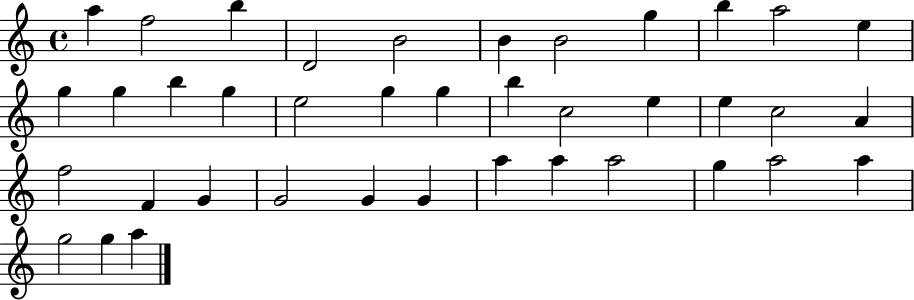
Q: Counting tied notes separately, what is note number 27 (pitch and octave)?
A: G4